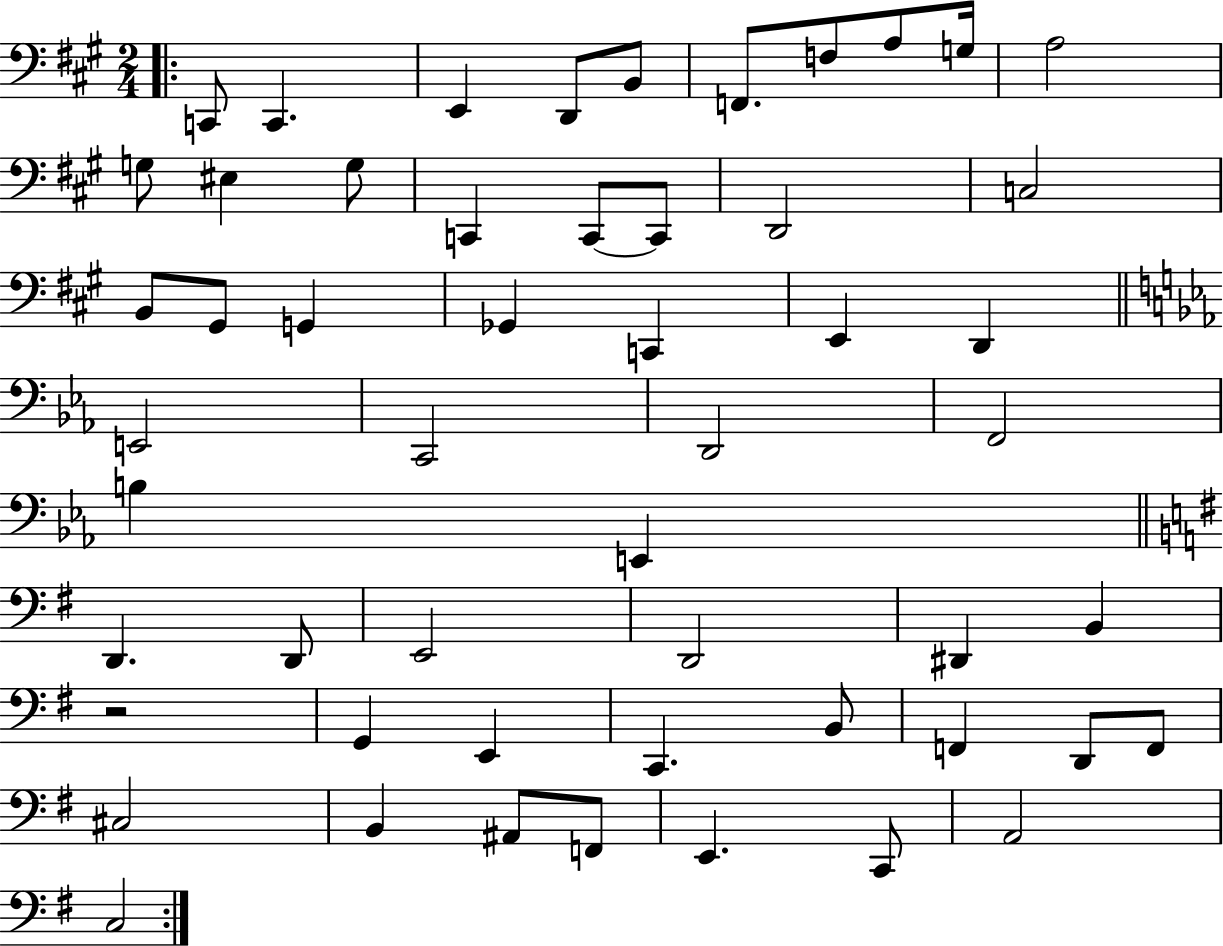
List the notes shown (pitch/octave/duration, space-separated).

C2/e C2/q. E2/q D2/e B2/e F2/e. F3/e A3/e G3/s A3/h G3/e E#3/q G3/e C2/q C2/e C2/e D2/h C3/h B2/e G#2/e G2/q Gb2/q C2/q E2/q D2/q E2/h C2/h D2/h F2/h B3/q E2/q D2/q. D2/e E2/h D2/h D#2/q B2/q R/h G2/q E2/q C2/q. B2/e F2/q D2/e F2/e C#3/h B2/q A#2/e F2/e E2/q. C2/e A2/h C3/h